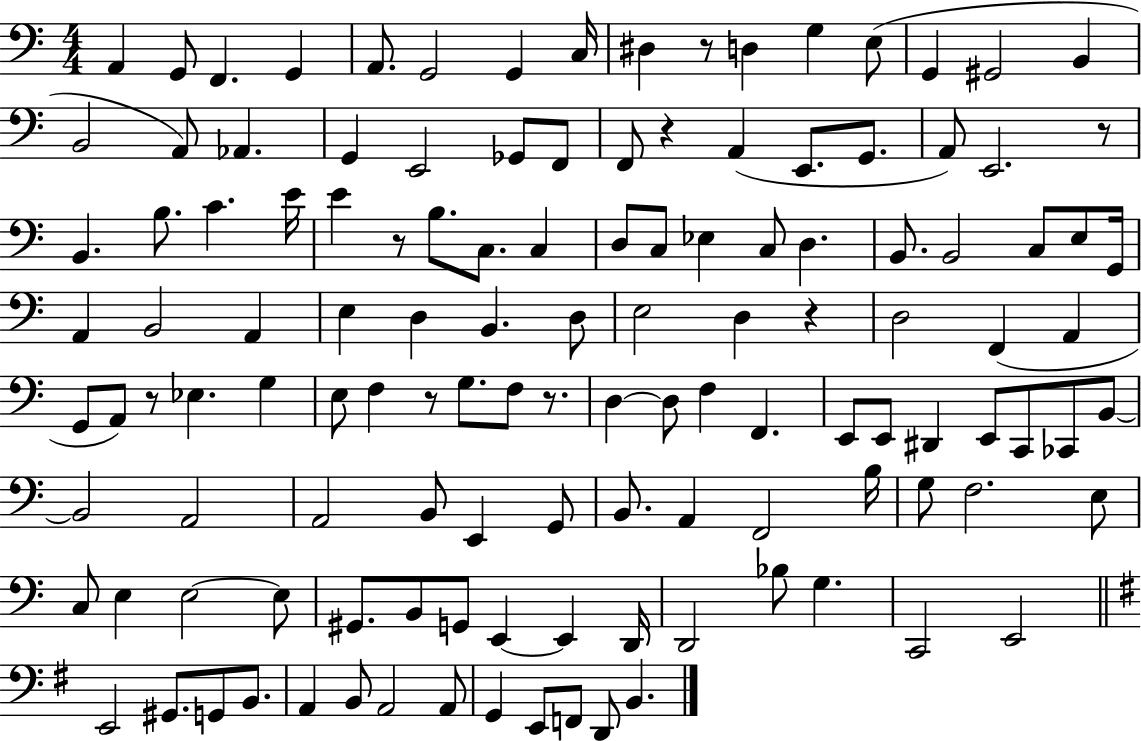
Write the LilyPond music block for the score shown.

{
  \clef bass
  \numericTimeSignature
  \time 4/4
  \key c \major
  a,4 g,8 f,4. g,4 | a,8. g,2 g,4 c16 | dis4 r8 d4 g4 e8( | g,4 gis,2 b,4 | \break b,2 a,8) aes,4. | g,4 e,2 ges,8 f,8 | f,8 r4 a,4( e,8. g,8. | a,8) e,2. r8 | \break b,4. b8. c'4. e'16 | e'4 r8 b8. c8. c4 | d8 c8 ees4 c8 d4. | b,8. b,2 c8 e8 g,16 | \break a,4 b,2 a,4 | e4 d4 b,4. d8 | e2 d4 r4 | d2 f,4( a,4 | \break g,8 a,8) r8 ees4. g4 | e8 f4 r8 g8. f8 r8. | d4~ d8 f4 f,4. | e,8 e,8 dis,4 e,8 c,8 ces,8 b,8~ | \break b,2 a,2 | a,2 b,8 e,4 g,8 | b,8. a,4 f,2 b16 | g8 f2. e8 | \break c8 e4 e2~ e8 | gis,8. b,8 g,8 e,4~ e,4 d,16 | d,2 bes8 g4. | c,2 e,2 | \break \bar "||" \break \key g \major e,2 gis,8. g,8 b,8. | a,4 b,8 a,2 a,8 | g,4 e,8 f,8 d,8 b,4. | \bar "|."
}